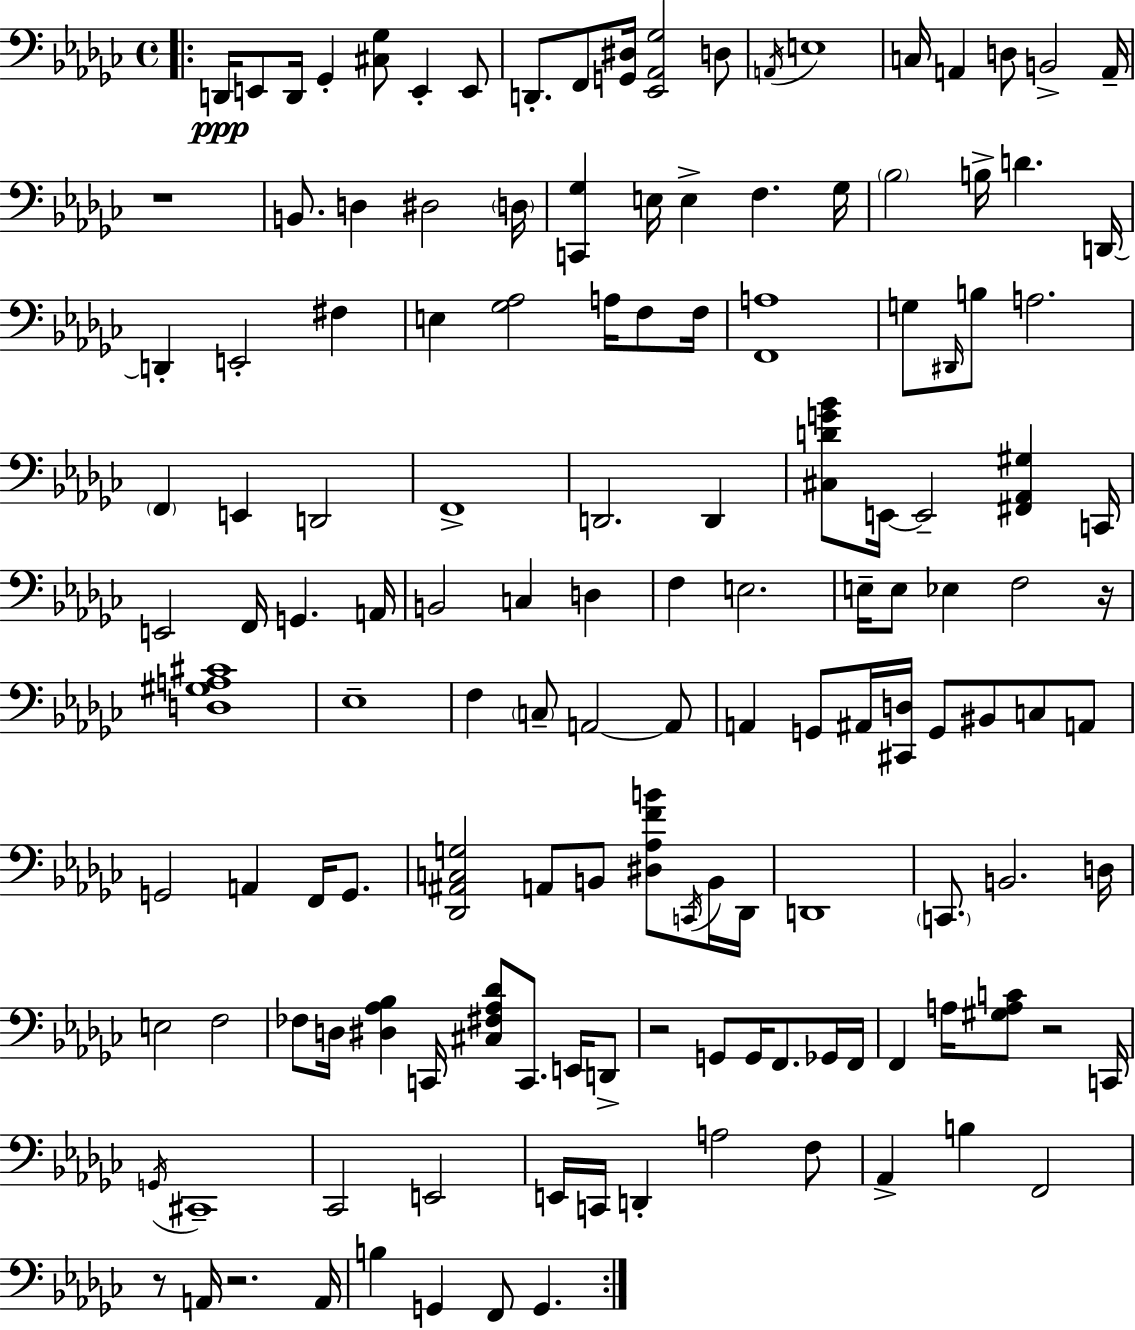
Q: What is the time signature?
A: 4/4